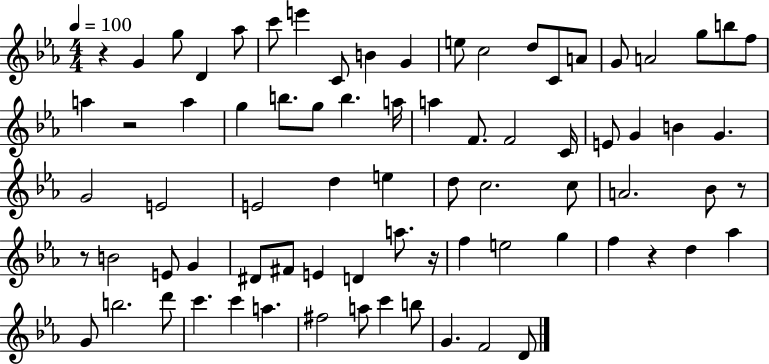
R/q G4/q G5/e D4/q Ab5/e C6/e E6/q C4/e B4/q G4/q E5/e C5/h D5/e C4/e A4/e G4/e A4/h G5/e B5/e F5/e A5/q R/h A5/q G5/q B5/e. G5/e B5/q. A5/s A5/q F4/e. F4/h C4/s E4/e G4/q B4/q G4/q. G4/h E4/h E4/h D5/q E5/q D5/e C5/h. C5/e A4/h. Bb4/e R/e R/e B4/h E4/e G4/q D#4/e F#4/e E4/q D4/q A5/e. R/s F5/q E5/h G5/q F5/q R/q D5/q Ab5/q G4/e B5/h. D6/e C6/q. C6/q A5/q. F#5/h A5/e C6/q B5/e G4/q. F4/h D4/e